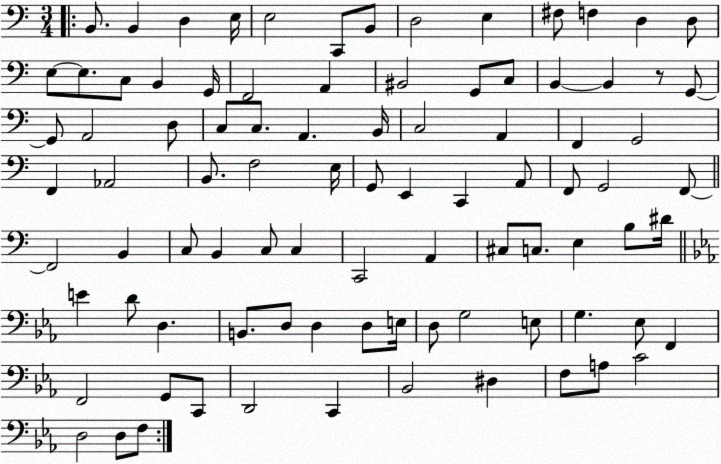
X:1
T:
M:3/4
L:1/8
K:C clef=bass
|: B,,3/2 B,,2 D,2 E,/2 | E,4 C,, B,, | D,4 E,2 | ^F, =F,2 D,2 D, |
E,- E,3/2 C, B,,2 G,,/2 | F,,4 A,,2 | ^B,,4 G,, C, | B,,2- B,,2 z G,,- |
G,, A,,4 D, | C, C,3/2 A,,3 B,,/2 | C,4 A,,2 | F,,2 G,,4 |
F,,2 _A,,4 | B,,3/2 F,4 E,/2 | G,, E,,2 C,,2 A,, | F,, G,,4 F,,- ||
K:C clef=bass
F,,4 B,,2 | C, B,,2 C, C,2 | C,,4 A,,2 | ^C, =C,3/2 E,2 B, ^D/2 ||
K:Eb clef=bass
=E2 D D,3 | =B,,3/2 D, D,2 D, =E,/2 | D, G,4 =E, | G,3 E, F,,2 |
F,,4 G,, C,, | D,,4 C,,2 | B,,4 ^D,2 | F, =A, C4 |
D,4 D, F, :|